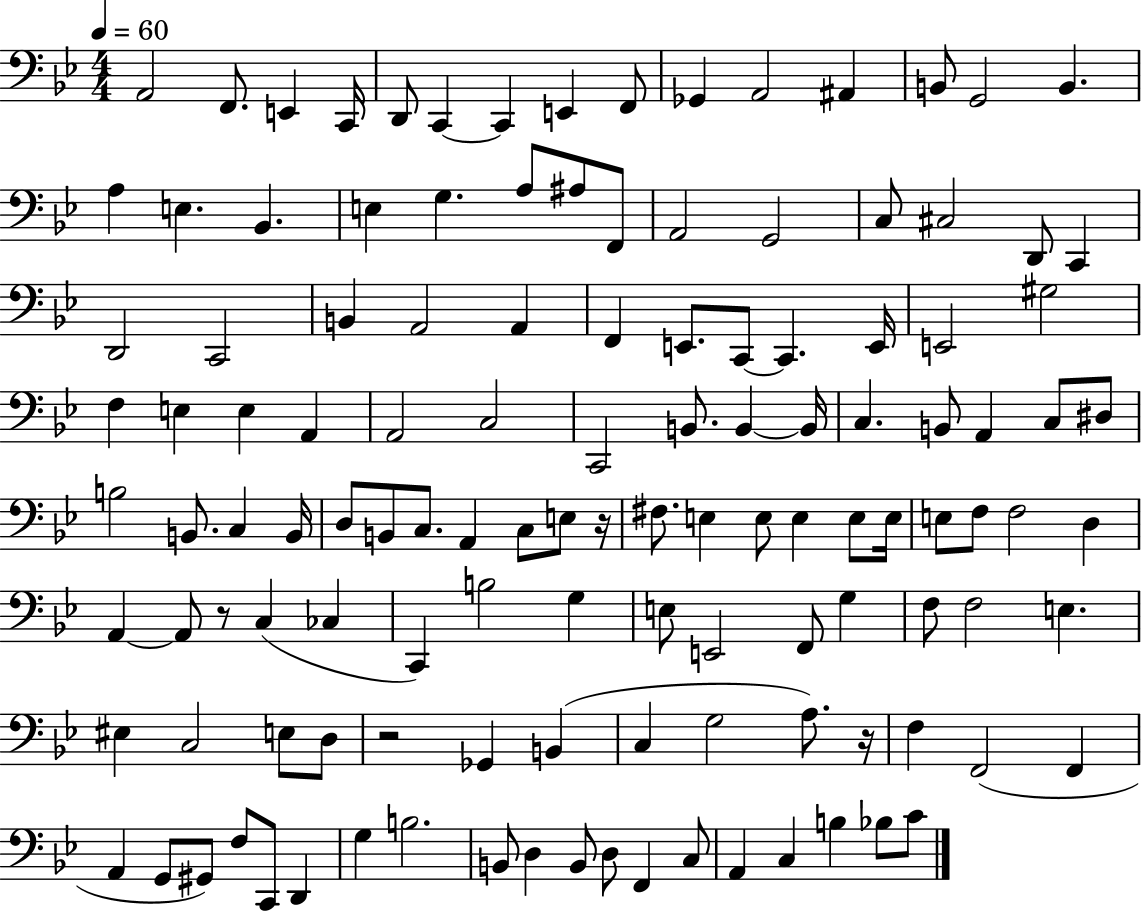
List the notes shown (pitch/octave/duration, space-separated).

A2/h F2/e. E2/q C2/s D2/e C2/q C2/q E2/q F2/e Gb2/q A2/h A#2/q B2/e G2/h B2/q. A3/q E3/q. Bb2/q. E3/q G3/q. A3/e A#3/e F2/e A2/h G2/h C3/e C#3/h D2/e C2/q D2/h C2/h B2/q A2/h A2/q F2/q E2/e. C2/e C2/q. E2/s E2/h G#3/h F3/q E3/q E3/q A2/q A2/h C3/h C2/h B2/e. B2/q B2/s C3/q. B2/e A2/q C3/e D#3/e B3/h B2/e. C3/q B2/s D3/e B2/e C3/e. A2/q C3/e E3/e R/s F#3/e. E3/q E3/e E3/q E3/e E3/s E3/e F3/e F3/h D3/q A2/q A2/e R/e C3/q Cb3/q C2/q B3/h G3/q E3/e E2/h F2/e G3/q F3/e F3/h E3/q. E#3/q C3/h E3/e D3/e R/h Gb2/q B2/q C3/q G3/h A3/e. R/s F3/q F2/h F2/q A2/q G2/e G#2/e F3/e C2/e D2/q G3/q B3/h. B2/e D3/q B2/e D3/e F2/q C3/e A2/q C3/q B3/q Bb3/e C4/e